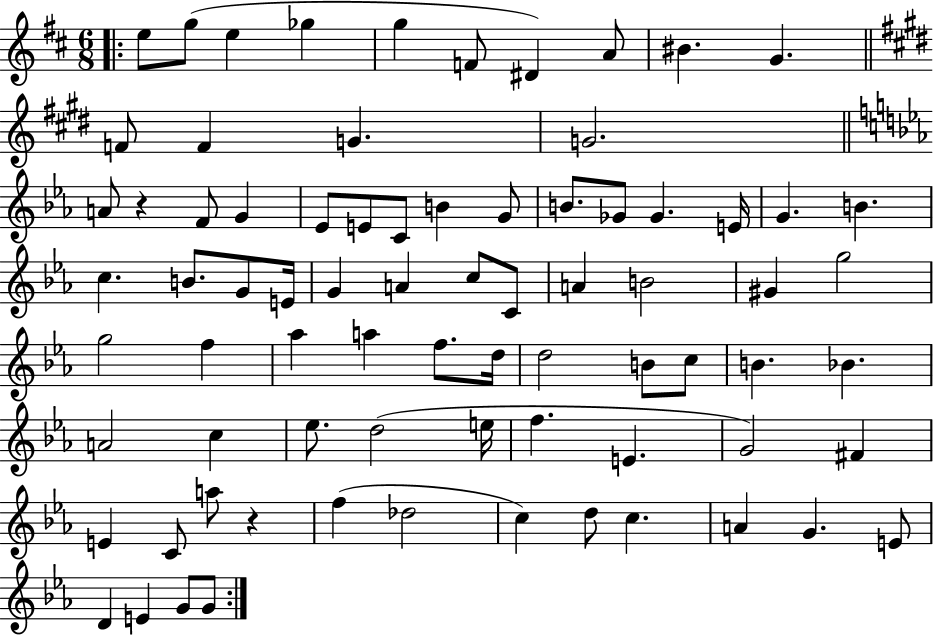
{
  \clef treble
  \numericTimeSignature
  \time 6/8
  \key d \major
  \repeat volta 2 { \bar ".|:" e''8 g''8( e''4 ges''4 | g''4 f'8 dis'4) a'8 | bis'4. g'4. | \bar "||" \break \key e \major f'8 f'4 g'4. | g'2. | \bar "||" \break \key c \minor a'8 r4 f'8 g'4 | ees'8 e'8 c'8 b'4 g'8 | b'8. ges'8 ges'4. e'16 | g'4. b'4. | \break c''4. b'8. g'8 e'16 | g'4 a'4 c''8 c'8 | a'4 b'2 | gis'4 g''2 | \break g''2 f''4 | aes''4 a''4 f''8. d''16 | d''2 b'8 c''8 | b'4. bes'4. | \break a'2 c''4 | ees''8. d''2( e''16 | f''4. e'4. | g'2) fis'4 | \break e'4 c'8 a''8 r4 | f''4( des''2 | c''4) d''8 c''4. | a'4 g'4. e'8 | \break d'4 e'4 g'8 g'8 | }
}